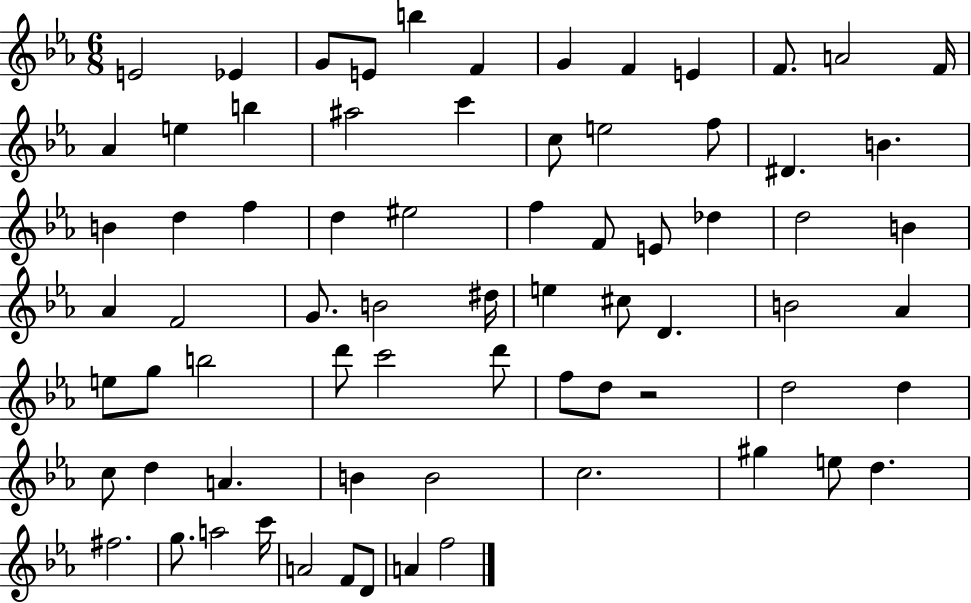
{
  \clef treble
  \numericTimeSignature
  \time 6/8
  \key ees \major
  e'2 ees'4 | g'8 e'8 b''4 f'4 | g'4 f'4 e'4 | f'8. a'2 f'16 | \break aes'4 e''4 b''4 | ais''2 c'''4 | c''8 e''2 f''8 | dis'4. b'4. | \break b'4 d''4 f''4 | d''4 eis''2 | f''4 f'8 e'8 des''4 | d''2 b'4 | \break aes'4 f'2 | g'8. b'2 dis''16 | e''4 cis''8 d'4. | b'2 aes'4 | \break e''8 g''8 b''2 | d'''8 c'''2 d'''8 | f''8 d''8 r2 | d''2 d''4 | \break c''8 d''4 a'4. | b'4 b'2 | c''2. | gis''4 e''8 d''4. | \break fis''2. | g''8. a''2 c'''16 | a'2 f'8 d'8 | a'4 f''2 | \break \bar "|."
}